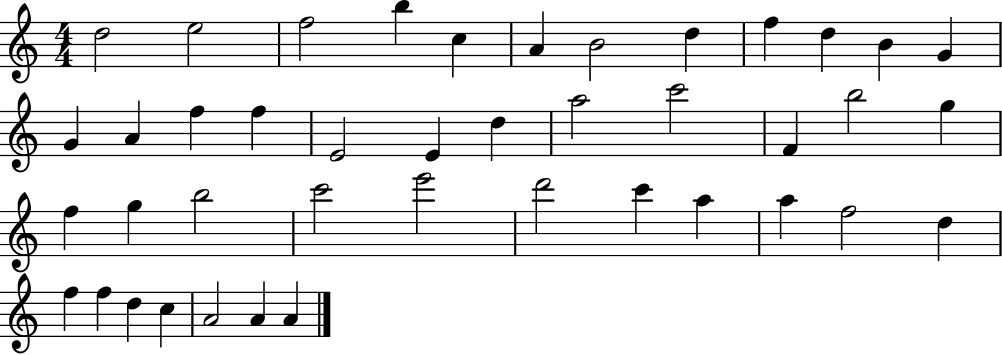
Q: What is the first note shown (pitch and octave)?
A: D5